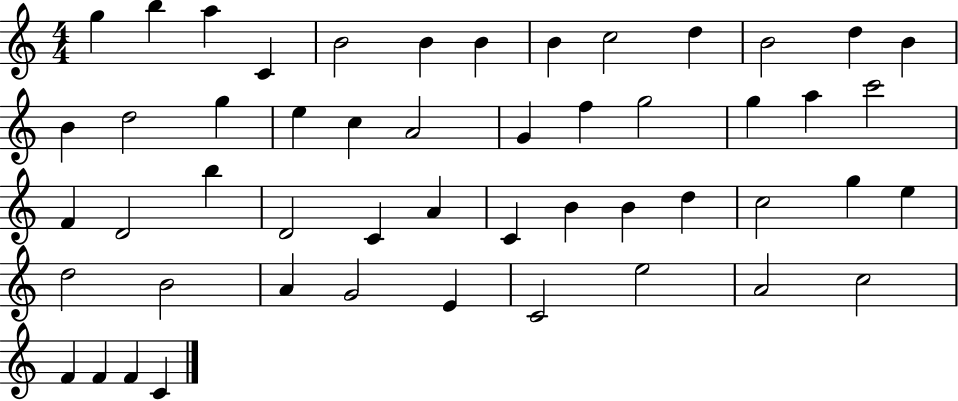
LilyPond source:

{
  \clef treble
  \numericTimeSignature
  \time 4/4
  \key c \major
  g''4 b''4 a''4 c'4 | b'2 b'4 b'4 | b'4 c''2 d''4 | b'2 d''4 b'4 | \break b'4 d''2 g''4 | e''4 c''4 a'2 | g'4 f''4 g''2 | g''4 a''4 c'''2 | \break f'4 d'2 b''4 | d'2 c'4 a'4 | c'4 b'4 b'4 d''4 | c''2 g''4 e''4 | \break d''2 b'2 | a'4 g'2 e'4 | c'2 e''2 | a'2 c''2 | \break f'4 f'4 f'4 c'4 | \bar "|."
}